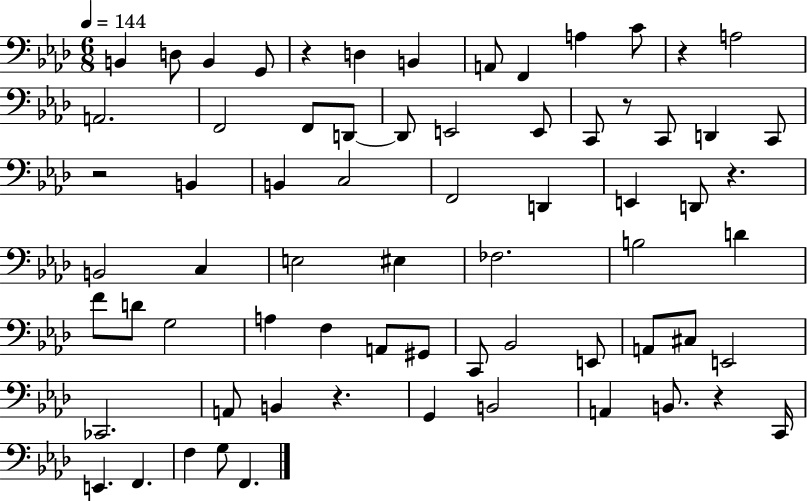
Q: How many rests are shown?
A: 7